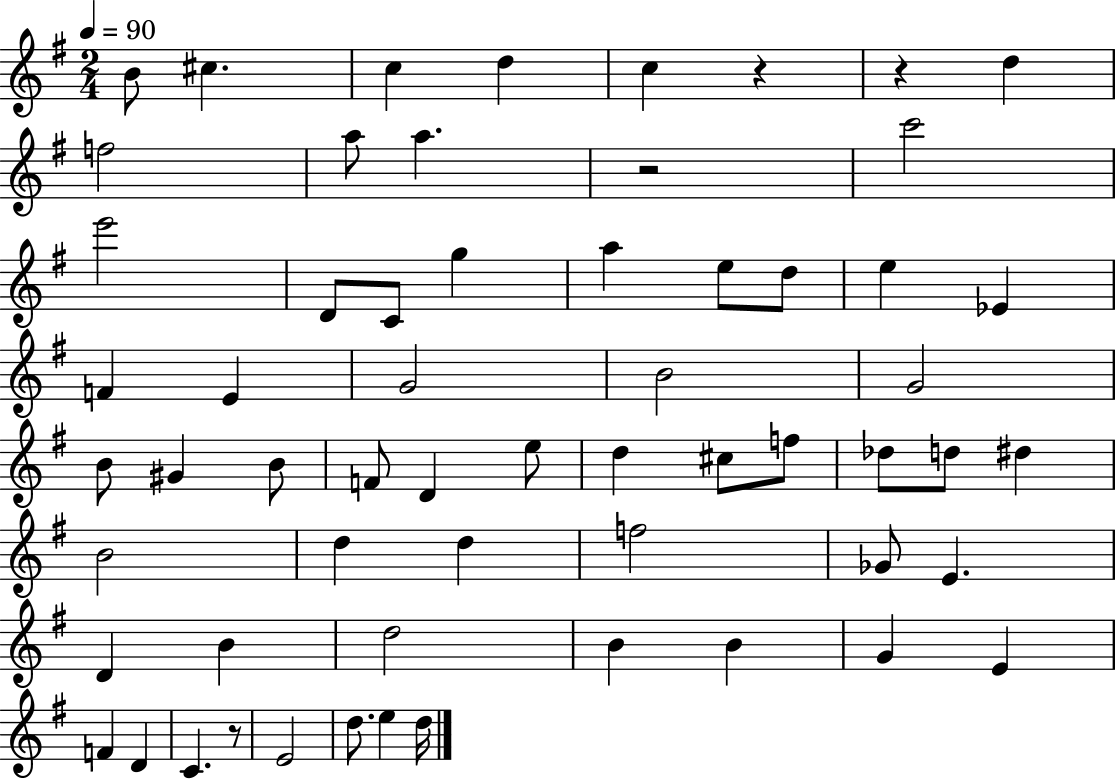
X:1
T:
M:2/4
L:1/8
Q:1/4=90
K:G
B ^c3 | c2 d2 | c2 z2 | z2 d2 |
=f4 | a a3 | z4 | c'4 |
e'4 | D C g2 | a2 e d | e2 _E2 |
=F2 E2 | G4 | B4 | G4 |
B ^G2 B | =F D2 e | d2 ^c =f | _d =d ^d2 |
B4 | d2 d2 | =f4 | _G E3 |
D2 B2 | d4 | B2 B2 | G2 E2 |
=F2 D2 | C3 z | E4 | d3/2 e2 d/2 |]